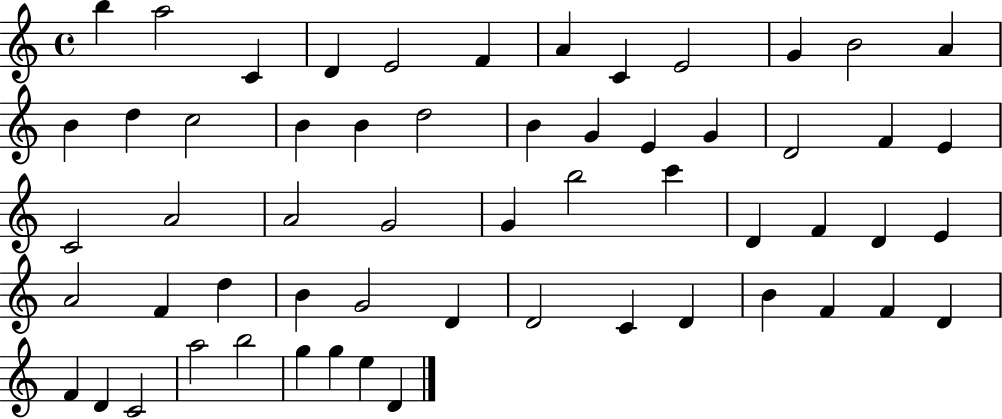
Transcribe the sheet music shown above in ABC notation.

X:1
T:
M:C
L:1/8
K:C
b2 a4 C2 | D2 E4 F2 | A2 C2 E4 | G2 B4 A2 |
B2 d2 c4 | B2 B2 d4 | B2 G2 E2 G2 | D4 F2 E2 |
C4 A4 | A4 G4 | G2 b4 c'2 | D2 F2 D2 E2 |
A4 F2 d2 | B2 G4 D2 | D4 C2 D2 | B2 F2 F2 D2 |
F2 D2 C4 | a4 b4 | g2 g2 e2 D2 |]